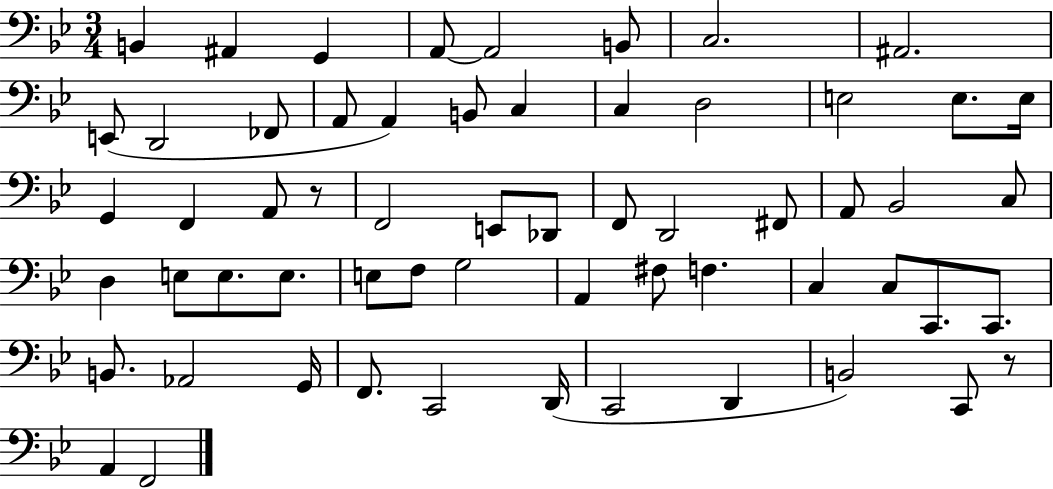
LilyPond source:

{
  \clef bass
  \numericTimeSignature
  \time 3/4
  \key bes \major
  b,4 ais,4 g,4 | a,8~ a,2 b,8 | c2. | ais,2. | \break e,8( d,2 fes,8 | a,8 a,4) b,8 c4 | c4 d2 | e2 e8. e16 | \break g,4 f,4 a,8 r8 | f,2 e,8 des,8 | f,8 d,2 fis,8 | a,8 bes,2 c8 | \break d4 e8 e8. e8. | e8 f8 g2 | a,4 fis8 f4. | c4 c8 c,8. c,8. | \break b,8. aes,2 g,16 | f,8. c,2 d,16( | c,2 d,4 | b,2) c,8 r8 | \break a,4 f,2 | \bar "|."
}